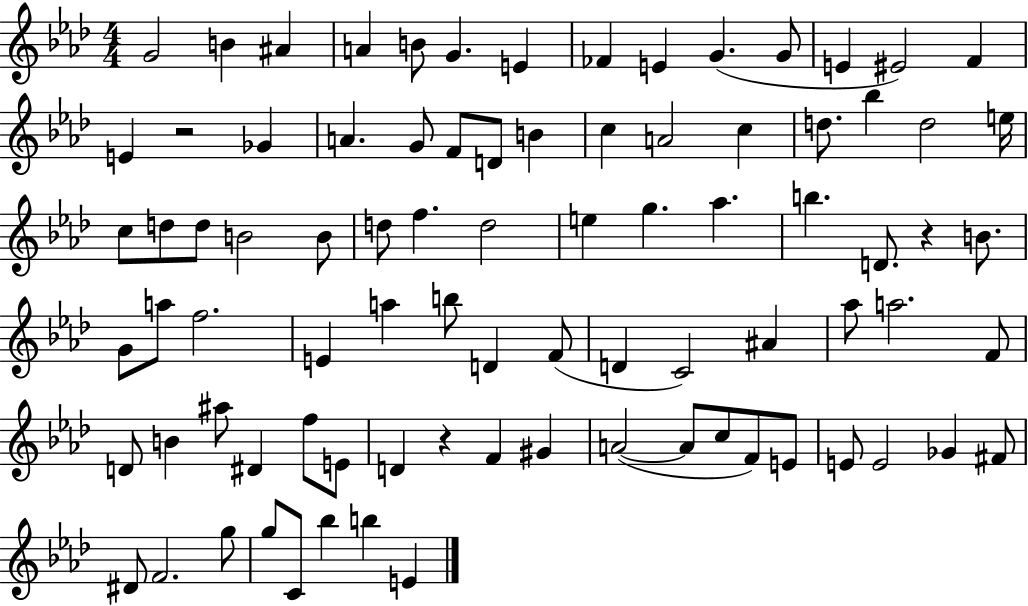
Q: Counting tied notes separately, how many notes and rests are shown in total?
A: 85